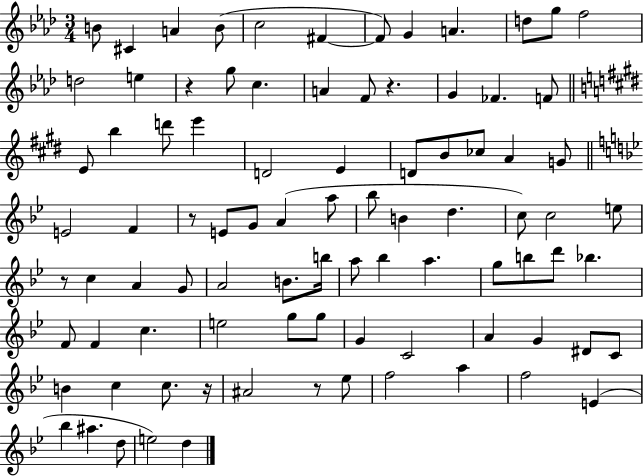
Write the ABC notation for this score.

X:1
T:
M:3/4
L:1/8
K:Ab
=B ^C2 =A2 (=B | c4 ^F2- | ^F) G2 =A3 | =d g f4 |
=d4 =e2 | z2 g c3 | =A2 F z3 | G2 _F3 =F ||
K:E
E b2 =d' e'2 | =D4 E2 | =D B _c A2 =G ||
K:Gm
=E4 F2 | z =E G (A2 a | b =B2 d3 | c) c4 =e |
z c2 A2 G | A4 =B3/2 =b/2 | a b2 a3 | g =b d' _b3 |
F F2 c3 | =e4 g g | G2 C4 | A2 G2 ^D C |
=B2 c2 c3/2 z/2 | ^A4 z e | f4 a2 | f4 (=E2 |
b2 ^a3 d | =e4) d2 |]